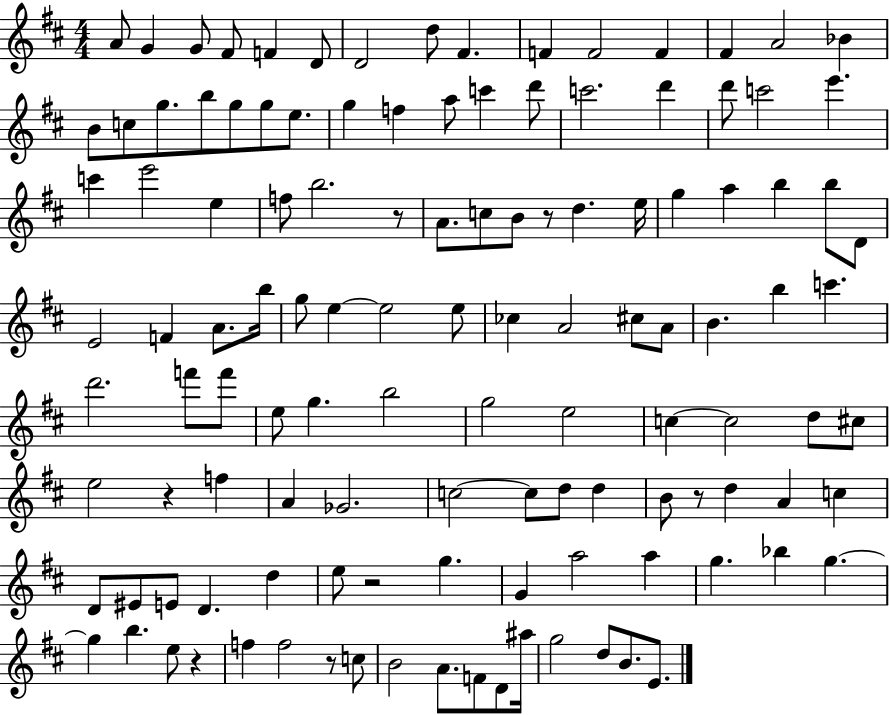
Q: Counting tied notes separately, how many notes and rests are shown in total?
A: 121